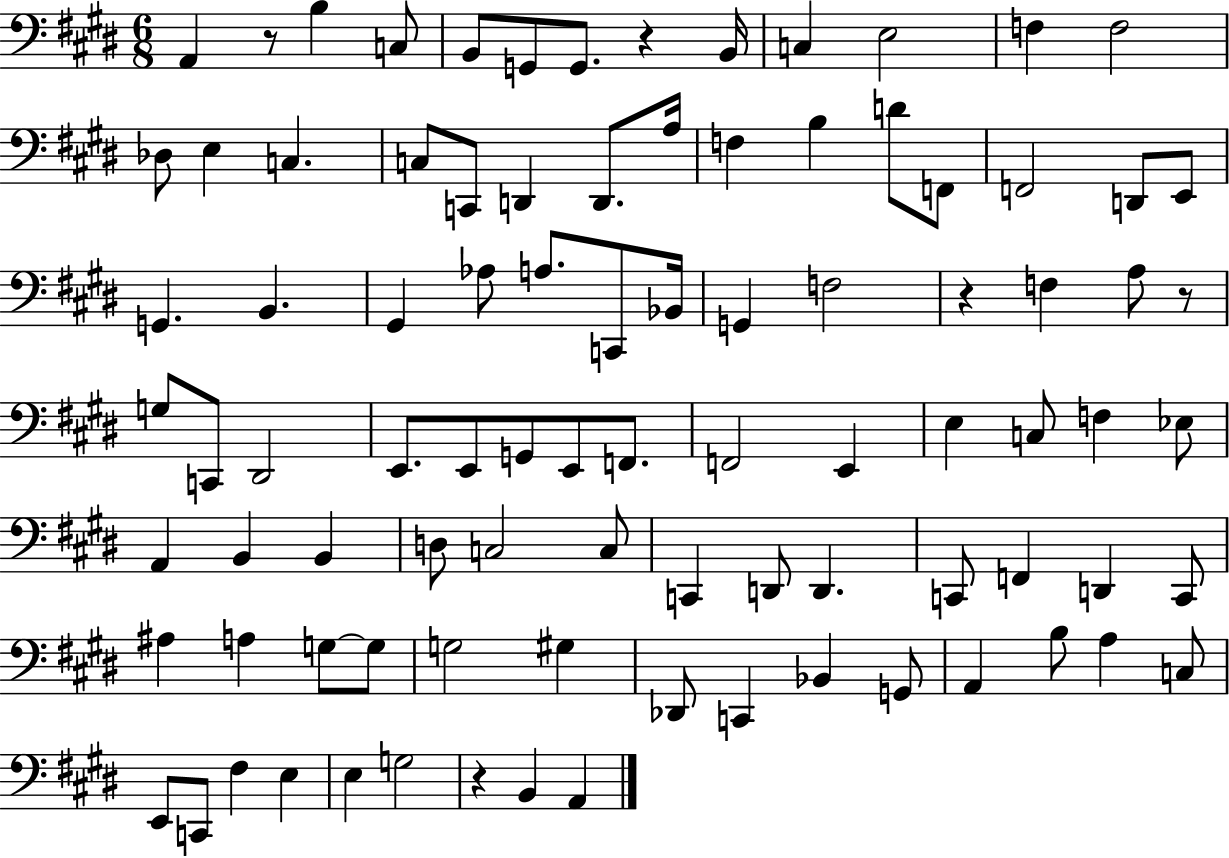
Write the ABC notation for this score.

X:1
T:
M:6/8
L:1/8
K:E clef=bass
A,,2 z B,2 =C, | B,, =G,, =G,,3/2 z2 B,,/2 | =C,2 E,4 | =F,2 =F,4 |
_D, E,2 =C,3 | =C, =C,, =D,,2 =D,,3/2 A,/2 | =F,2 B,2 =D =F,, | =F,,4 =D,, E,, |
=G,,3 B,,3 | G,,2 _A, =A,3/2 =C,, _B,,/2 | =G,,2 =F,4 | z2 =F,2 A, z |
=G, =C,, D,,4 | E,,3/2 E,, =G,, E,, =F,,3/2 | =F,,4 E,,2 | E,2 =C, =F,2 _E, |
A,,2 B,,2 B,,2 | =D, =C,4 =C, | =C,,2 =D,, =D,,3 | =C,, =F,,2 =D,,2 =C,, |
^A,2 =A,2 =G,- =G, | =G,4 ^G,2 | _D,, =C,,2 _B,,2 =G,, | A,,2 B, A,2 =C, |
E,, =C,, F,2 E,2 | E,2 =G,4 | z2 B,,2 A,,2 |]